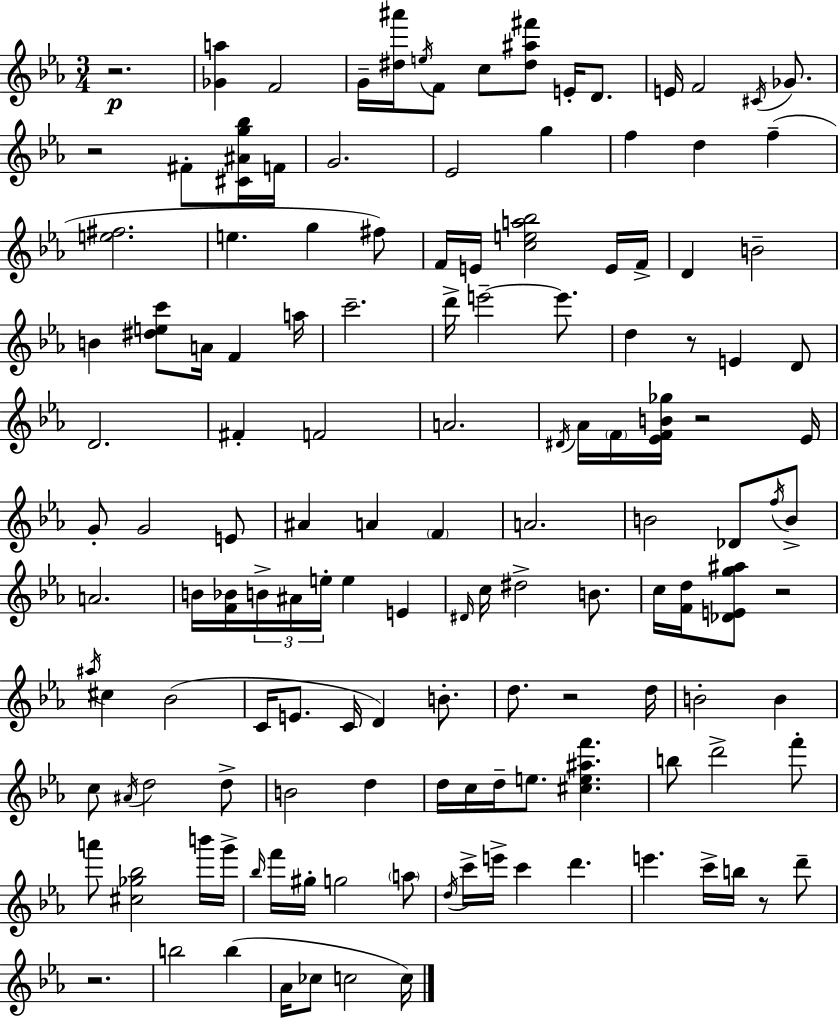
X:1
T:
M:3/4
L:1/8
K:Eb
!p!z6 | [_G=a]2 F4 | !tenuto!G/2 [^d^a']/2 {/=e/2} F c [^d^a^f'] .=E/2 =D3/2 | =E/2 F4 {/^C/2} _G3/2 |
z4 .^F [^C^Agb]/2 =F/2 | G6 | E4 g2 | f2 d2 (!tenuto!f2 |
[=e^f]6 | =e3 g2 ^f) | F/2 =E/2 [c=e=ab]4 =E/2 !accent!F/2 | D2 !tenuto!=B4 |
=B2 [^d=ec'] =A/2 F2 =a/2 | !tenuto!c'6 | !accent!d'/2 !tenuto!=e'4- =e'3/2 | d2 z =E2 D |
D6 | .^F2 =F4 | =A6 | {/^D/2} A/2 F/2 [EF=B_g]/2 z4 E/2 |
.G G4 =E | ^A2 =A2 F2 | =A6 | =B4 _D {/f/2} !accent!=B |
=A6 | =B/2 [F_B]/2 (3!accent!=B/2 ^A/2 .=e/2 =e2 =E2 | {^D/2} c/2 !accent!^d4 =B3/2 | c/2 [Fd]/2 [_D=Eg^a] z4 |
{/^a/2} ^c2 (B4 | C/2 =E3/2 C/2 D2) .=B3/2 | d3/2 z4 d/2 | .=B4 =B2 |
c {/^A/2} d4 !accent!d | =B4 d2 | d/2 c/2 !tenuto!d/2 =e3/2 [^c=e^af']3 | =b !accent!d'4 .f' |
=a' [^c_gb]4 =b'/2 !accent!=g'/2 | {b/2} f'/2 .^g/2 =g4 =a | {/d/2} !accent!c'/2 !accent!=e'/2 c'2 d'3 | =e'3 !accent!c'/2 =b/2 z !tenuto!d' |
z6 | =b4 (=b2 | A/2 _c =c4 =c/2) |]